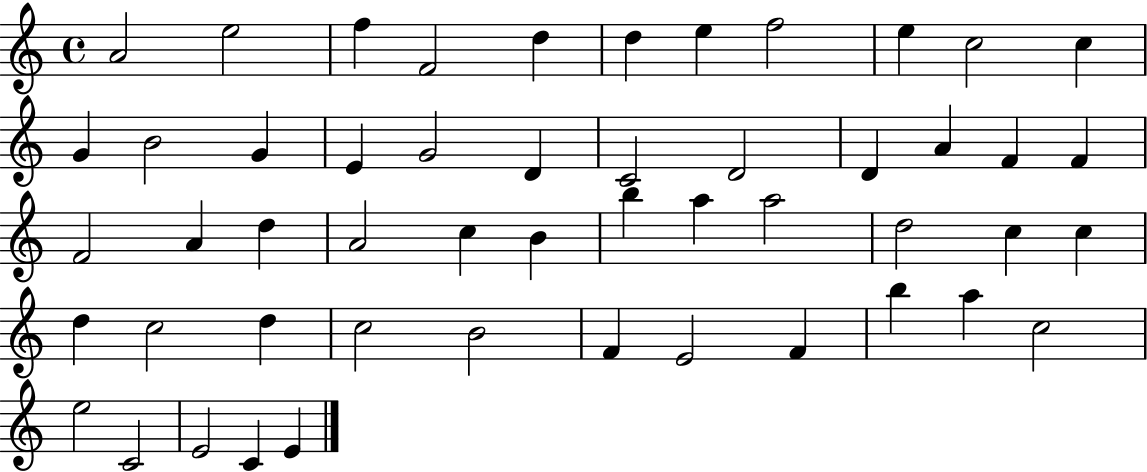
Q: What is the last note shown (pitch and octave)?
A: E4